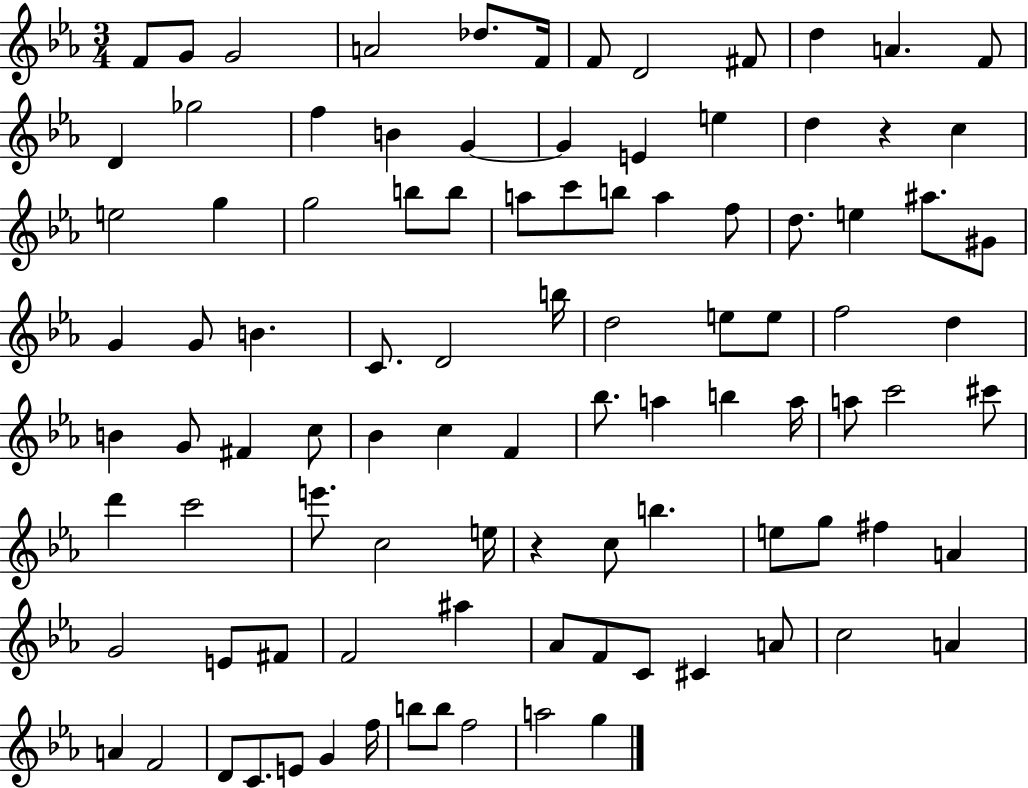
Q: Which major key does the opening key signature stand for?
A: Eb major